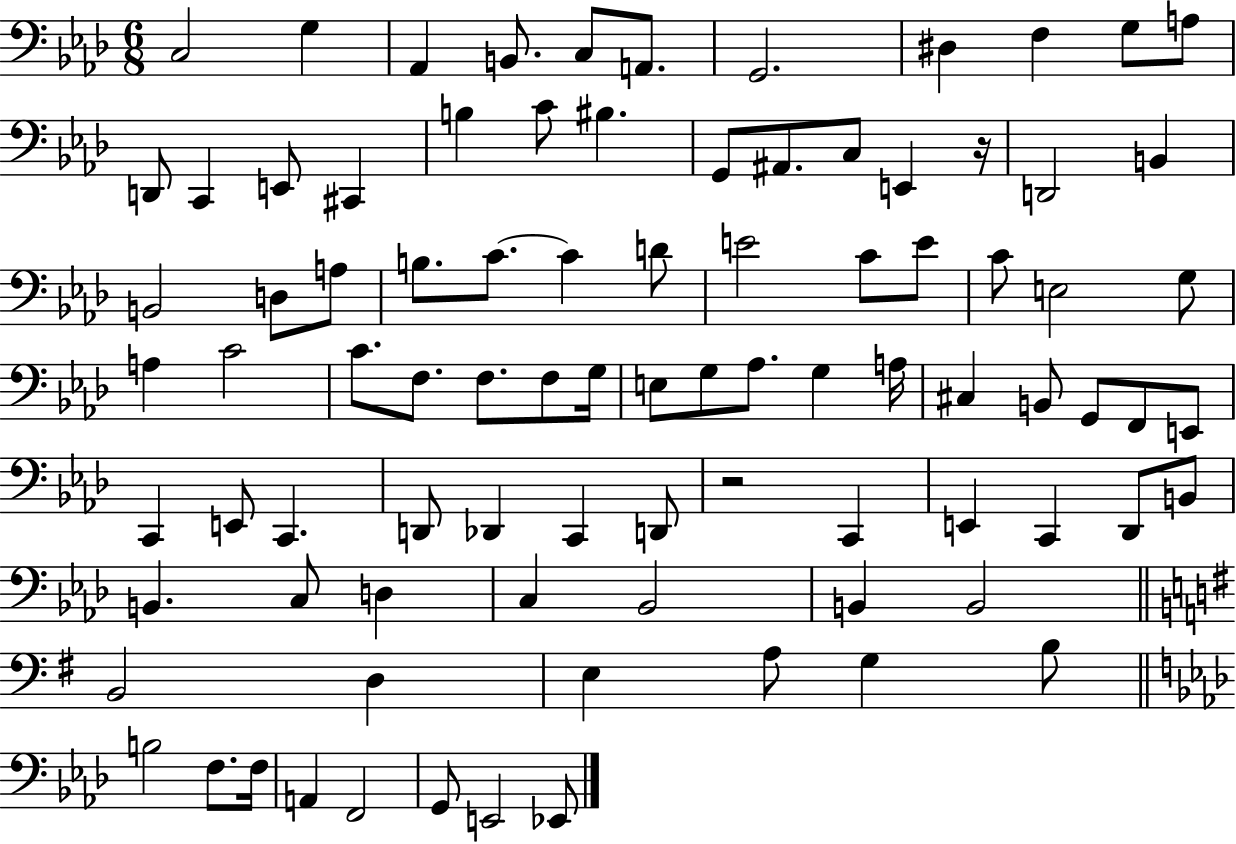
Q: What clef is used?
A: bass